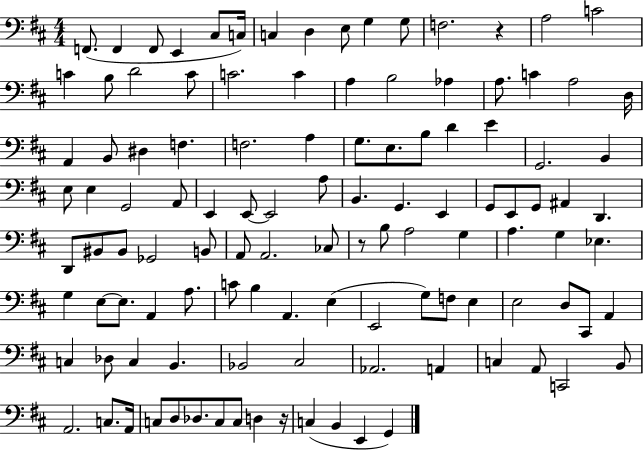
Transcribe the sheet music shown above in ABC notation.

X:1
T:
M:4/4
L:1/8
K:D clef=bass
(=F,,3/2 =F,,2 =F,, E,,2 C, =C,/2) | =C,2 D,2 E, G,2 G, | =F,6 z2 | A,4 =C4 |
=C2 B, D4 =C | =C6 =C2 | A,2 B,4 _A,2 | A,3/2 =C2 A,4 D,/2 |
A,,2 B,, ^D,2 =F,3 | =F,6 A,2 | G,3/2 E,3/2 B, D2 E2 | G,,6 B,,2 |
E, E,2 G,,4 A,, | E,,2 E,,- E,,4 A, | B,,3 G,,3 E,,2 | G,, E,, G,, ^A,,2 D,,3 |
D,, ^B,, ^B,, _G,,4 =B,, | A,, A,,6 _C, | z B, A,4 G,2 | A,3 G,2 _E,3 |
G,2 E,- E,3/2 A,,2 A,3/2 | =C B,2 A,,3 (E,2 | E,,4 G,) =F, E,2 | E,4 D, C,, A,,2 |
=C,2 _D, =C,2 B,,3 | _B,,4 C,4 | _A,,6 =A,,2 | =C,2 A,, =C,,4 B,, |
A,,6 =C,3/2 A,,/2 | =C, D, _D,3/2 =C, =C, =D,2 z/2 | (=C,2 B,,2 E,,2 G,,2) |]